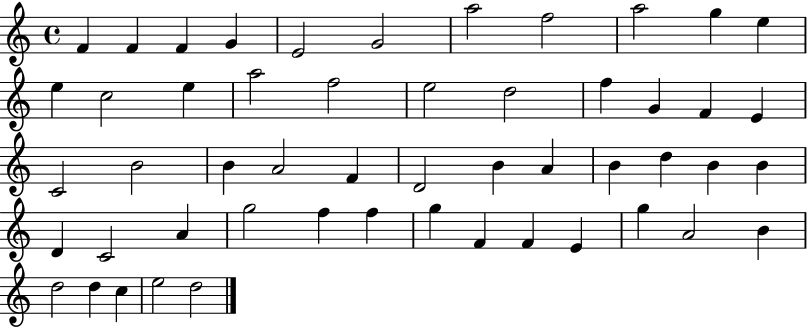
{
  \clef treble
  \time 4/4
  \defaultTimeSignature
  \key c \major
  f'4 f'4 f'4 g'4 | e'2 g'2 | a''2 f''2 | a''2 g''4 e''4 | \break e''4 c''2 e''4 | a''2 f''2 | e''2 d''2 | f''4 g'4 f'4 e'4 | \break c'2 b'2 | b'4 a'2 f'4 | d'2 b'4 a'4 | b'4 d''4 b'4 b'4 | \break d'4 c'2 a'4 | g''2 f''4 f''4 | g''4 f'4 f'4 e'4 | g''4 a'2 b'4 | \break d''2 d''4 c''4 | e''2 d''2 | \bar "|."
}